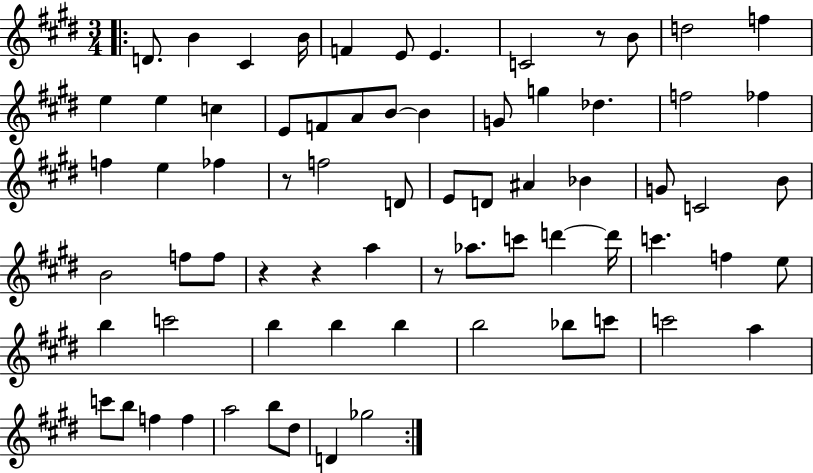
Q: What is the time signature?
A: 3/4